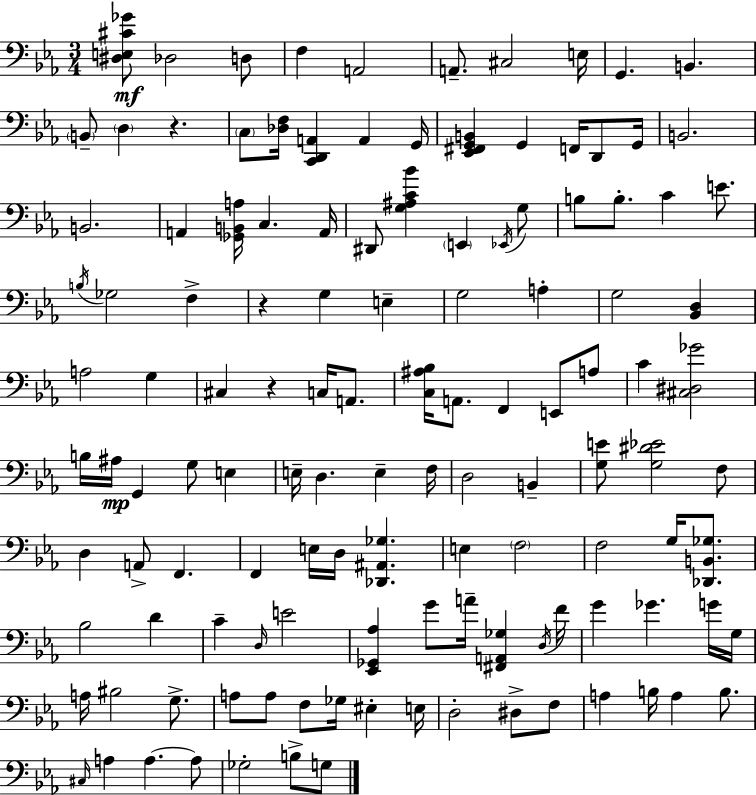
{
  \clef bass
  \numericTimeSignature
  \time 3/4
  \key c \minor
  <dis e cis' ges'>8\mf des2 d8 | f4 a,2 | a,8.-- cis2 e16 | g,4. b,4. | \break \parenthesize b,8-- \parenthesize d4 r4. | \parenthesize c8 <des f>16 <c, d, a,>4 a,4 g,16 | <ees, fis, g, b,>4 g,4 f,16 d,8 g,16 | b,2. | \break b,2. | a,4 <ges, b, a>16 c4. a,16 | dis,8 <g ais c' bes'>4 \parenthesize e,4 \acciaccatura { ees,16 } g8 | b8 b8.-. c'4 e'8. | \break \acciaccatura { b16 } ges2 f4-> | r4 g4 e4-- | g2 a4-. | g2 <bes, d>4 | \break a2 g4 | cis4 r4 c16 a,8. | <c ais bes>16 a,8. f,4 e,8 a8 | c'4 <cis dis ges'>2 | \break b16 ais16\mp g,4 g8 e4 | e16-- d4. e4-- f16 | d2 b,4-- | <g e'>8 <g dis' ees'>2 f8 | \break d4 a,8-> f,4. | f,4 e16 d16 <des, ais, ges>4. | e4 \parenthesize f2 | f2 g16 <des, b, ges>8. | \break bes2 d'4 | c'4-- \grace { d16 } e'2 | <ees, ges, aes>4 g'8 a'16-- <fis, a, ges>4 \acciaccatura { d16 } f'16 | g'4 ges'4. g'16 g16 | \break a16 bis2 g8.-> | a8 a8 f8 ges16 eis4-. e16 | d2-. dis8-> f8 | a4 b16 a4 b8. | \break \grace { cis16 } a4 a4.~ a8 | ges2-. b8-> g8 | \bar "|."
}